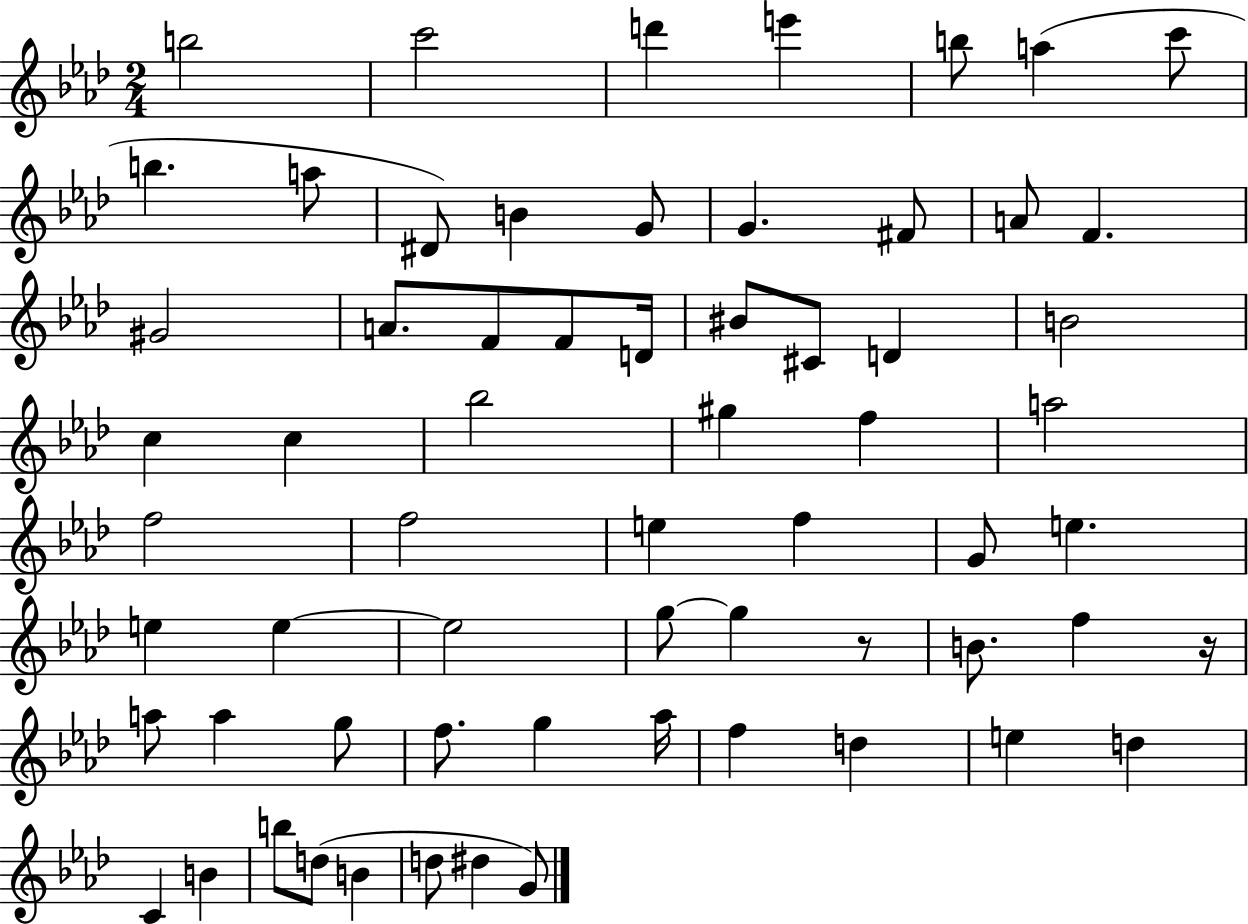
X:1
T:
M:2/4
L:1/8
K:Ab
=b4 | c'4 | =d'2 =e'2 | =b (=a2 c' |
=b3 =a | ^D) =B2 G | G3 ^F | =A F3 |
^G4 | =A3/2 F F =D/2 | ^B ^C =D2 | =B4 |
c2 c2 | b4 | ^g2 f2 | =a4 |
f4 | f4 | =e2 f2 | G =e3 |
=e2 =e2- | =e4 | g- g2 z | =B3/2 f2 z/2 |
=a =a2 g | f3/2 g2 a/2 | f2 =d2 | =e2 =d2 |
C2 =B2 | =b (=d =B2 | =d ^d2 G) |]